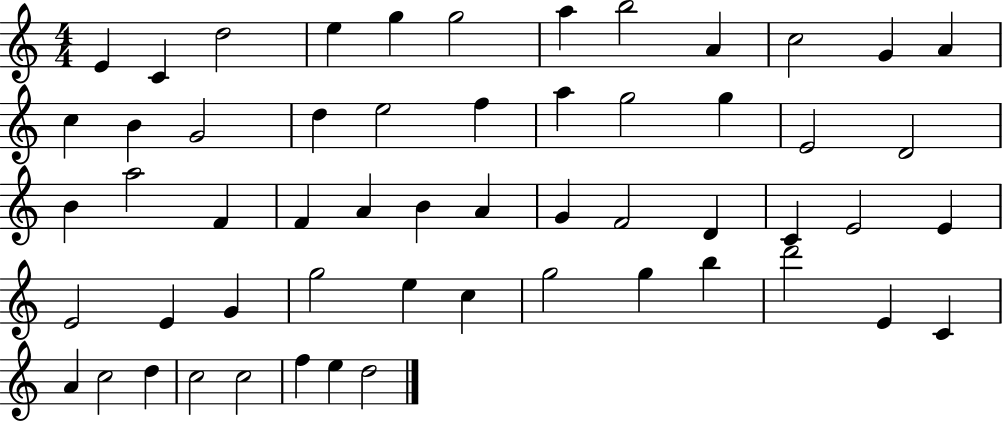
{
  \clef treble
  \numericTimeSignature
  \time 4/4
  \key c \major
  e'4 c'4 d''2 | e''4 g''4 g''2 | a''4 b''2 a'4 | c''2 g'4 a'4 | \break c''4 b'4 g'2 | d''4 e''2 f''4 | a''4 g''2 g''4 | e'2 d'2 | \break b'4 a''2 f'4 | f'4 a'4 b'4 a'4 | g'4 f'2 d'4 | c'4 e'2 e'4 | \break e'2 e'4 g'4 | g''2 e''4 c''4 | g''2 g''4 b''4 | d'''2 e'4 c'4 | \break a'4 c''2 d''4 | c''2 c''2 | f''4 e''4 d''2 | \bar "|."
}